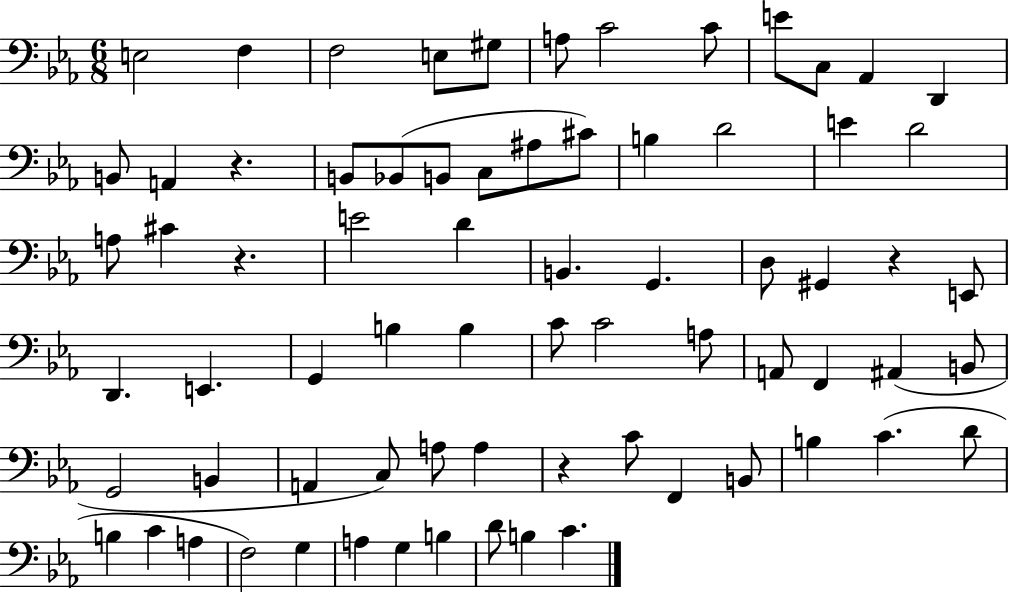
{
  \clef bass
  \numericTimeSignature
  \time 6/8
  \key ees \major
  e2 f4 | f2 e8 gis8 | a8 c'2 c'8 | e'8 c8 aes,4 d,4 | \break b,8 a,4 r4. | b,8 bes,8( b,8 c8 ais8 cis'8) | b4 d'2 | e'4 d'2 | \break a8 cis'4 r4. | e'2 d'4 | b,4. g,4. | d8 gis,4 r4 e,8 | \break d,4. e,4. | g,4 b4 b4 | c'8 c'2 a8 | a,8 f,4 ais,4( b,8 | \break g,2 b,4 | a,4 c8) a8 a4 | r4 c'8 f,4 b,8 | b4 c'4.( d'8 | \break b4 c'4 a4 | f2) g4 | a4 g4 b4 | d'8 b4 c'4. | \break \bar "|."
}